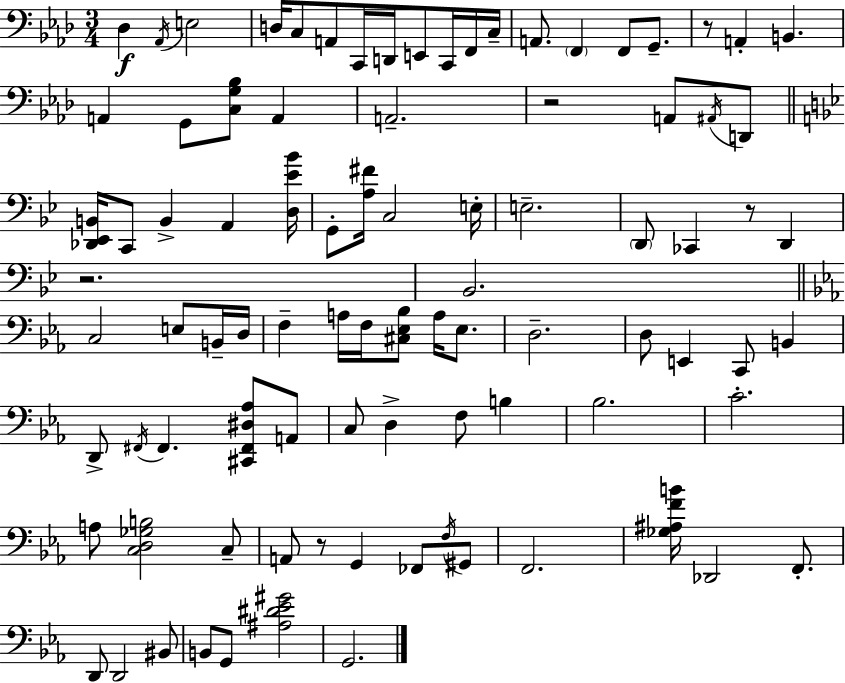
Db3/q {Ab2/s} E3/h D3/s C3/e A2/e C2/s D2/s E2/e C2/s F2/s C3/s A2/e. F2/q F2/e G2/e. R/e A2/q B2/q. A2/q G2/e [C3,G3,Bb3]/e A2/q A2/h. R/h A2/e {A#2/s} D2/e [Db2,Eb2,B2]/s C2/e B2/q A2/q [D3,Eb4,Bb4]/s G2/e [A3,F#4]/s C3/h E3/s E3/h. D2/e Cb2/q R/e D2/q R/h. Bb2/h. C3/h E3/e B2/s D3/s F3/q A3/s F3/s [C#3,Eb3,Bb3]/e A3/s Eb3/e. D3/h. D3/e E2/q C2/e B2/q D2/e {F#2/s} F#2/q. [C#2,F#2,D#3,Ab3]/e A2/e C3/e D3/q F3/e B3/q Bb3/h. C4/h. A3/e [C3,D3,Gb3,B3]/h C3/e A2/e R/e G2/q Fb2/e {F3/s} G#2/e F2/h. [Gb3,A#3,F4,B4]/s Db2/h F2/e. D2/e D2/h B#2/e B2/e G2/e [A#3,D#4,Eb4,G#4]/h G2/h.